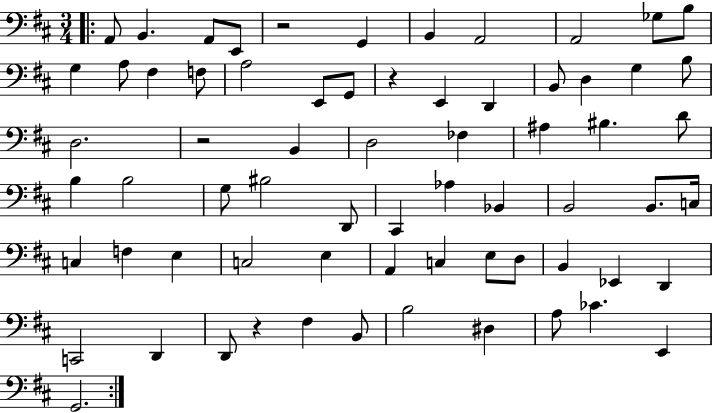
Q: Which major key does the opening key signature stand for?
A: D major